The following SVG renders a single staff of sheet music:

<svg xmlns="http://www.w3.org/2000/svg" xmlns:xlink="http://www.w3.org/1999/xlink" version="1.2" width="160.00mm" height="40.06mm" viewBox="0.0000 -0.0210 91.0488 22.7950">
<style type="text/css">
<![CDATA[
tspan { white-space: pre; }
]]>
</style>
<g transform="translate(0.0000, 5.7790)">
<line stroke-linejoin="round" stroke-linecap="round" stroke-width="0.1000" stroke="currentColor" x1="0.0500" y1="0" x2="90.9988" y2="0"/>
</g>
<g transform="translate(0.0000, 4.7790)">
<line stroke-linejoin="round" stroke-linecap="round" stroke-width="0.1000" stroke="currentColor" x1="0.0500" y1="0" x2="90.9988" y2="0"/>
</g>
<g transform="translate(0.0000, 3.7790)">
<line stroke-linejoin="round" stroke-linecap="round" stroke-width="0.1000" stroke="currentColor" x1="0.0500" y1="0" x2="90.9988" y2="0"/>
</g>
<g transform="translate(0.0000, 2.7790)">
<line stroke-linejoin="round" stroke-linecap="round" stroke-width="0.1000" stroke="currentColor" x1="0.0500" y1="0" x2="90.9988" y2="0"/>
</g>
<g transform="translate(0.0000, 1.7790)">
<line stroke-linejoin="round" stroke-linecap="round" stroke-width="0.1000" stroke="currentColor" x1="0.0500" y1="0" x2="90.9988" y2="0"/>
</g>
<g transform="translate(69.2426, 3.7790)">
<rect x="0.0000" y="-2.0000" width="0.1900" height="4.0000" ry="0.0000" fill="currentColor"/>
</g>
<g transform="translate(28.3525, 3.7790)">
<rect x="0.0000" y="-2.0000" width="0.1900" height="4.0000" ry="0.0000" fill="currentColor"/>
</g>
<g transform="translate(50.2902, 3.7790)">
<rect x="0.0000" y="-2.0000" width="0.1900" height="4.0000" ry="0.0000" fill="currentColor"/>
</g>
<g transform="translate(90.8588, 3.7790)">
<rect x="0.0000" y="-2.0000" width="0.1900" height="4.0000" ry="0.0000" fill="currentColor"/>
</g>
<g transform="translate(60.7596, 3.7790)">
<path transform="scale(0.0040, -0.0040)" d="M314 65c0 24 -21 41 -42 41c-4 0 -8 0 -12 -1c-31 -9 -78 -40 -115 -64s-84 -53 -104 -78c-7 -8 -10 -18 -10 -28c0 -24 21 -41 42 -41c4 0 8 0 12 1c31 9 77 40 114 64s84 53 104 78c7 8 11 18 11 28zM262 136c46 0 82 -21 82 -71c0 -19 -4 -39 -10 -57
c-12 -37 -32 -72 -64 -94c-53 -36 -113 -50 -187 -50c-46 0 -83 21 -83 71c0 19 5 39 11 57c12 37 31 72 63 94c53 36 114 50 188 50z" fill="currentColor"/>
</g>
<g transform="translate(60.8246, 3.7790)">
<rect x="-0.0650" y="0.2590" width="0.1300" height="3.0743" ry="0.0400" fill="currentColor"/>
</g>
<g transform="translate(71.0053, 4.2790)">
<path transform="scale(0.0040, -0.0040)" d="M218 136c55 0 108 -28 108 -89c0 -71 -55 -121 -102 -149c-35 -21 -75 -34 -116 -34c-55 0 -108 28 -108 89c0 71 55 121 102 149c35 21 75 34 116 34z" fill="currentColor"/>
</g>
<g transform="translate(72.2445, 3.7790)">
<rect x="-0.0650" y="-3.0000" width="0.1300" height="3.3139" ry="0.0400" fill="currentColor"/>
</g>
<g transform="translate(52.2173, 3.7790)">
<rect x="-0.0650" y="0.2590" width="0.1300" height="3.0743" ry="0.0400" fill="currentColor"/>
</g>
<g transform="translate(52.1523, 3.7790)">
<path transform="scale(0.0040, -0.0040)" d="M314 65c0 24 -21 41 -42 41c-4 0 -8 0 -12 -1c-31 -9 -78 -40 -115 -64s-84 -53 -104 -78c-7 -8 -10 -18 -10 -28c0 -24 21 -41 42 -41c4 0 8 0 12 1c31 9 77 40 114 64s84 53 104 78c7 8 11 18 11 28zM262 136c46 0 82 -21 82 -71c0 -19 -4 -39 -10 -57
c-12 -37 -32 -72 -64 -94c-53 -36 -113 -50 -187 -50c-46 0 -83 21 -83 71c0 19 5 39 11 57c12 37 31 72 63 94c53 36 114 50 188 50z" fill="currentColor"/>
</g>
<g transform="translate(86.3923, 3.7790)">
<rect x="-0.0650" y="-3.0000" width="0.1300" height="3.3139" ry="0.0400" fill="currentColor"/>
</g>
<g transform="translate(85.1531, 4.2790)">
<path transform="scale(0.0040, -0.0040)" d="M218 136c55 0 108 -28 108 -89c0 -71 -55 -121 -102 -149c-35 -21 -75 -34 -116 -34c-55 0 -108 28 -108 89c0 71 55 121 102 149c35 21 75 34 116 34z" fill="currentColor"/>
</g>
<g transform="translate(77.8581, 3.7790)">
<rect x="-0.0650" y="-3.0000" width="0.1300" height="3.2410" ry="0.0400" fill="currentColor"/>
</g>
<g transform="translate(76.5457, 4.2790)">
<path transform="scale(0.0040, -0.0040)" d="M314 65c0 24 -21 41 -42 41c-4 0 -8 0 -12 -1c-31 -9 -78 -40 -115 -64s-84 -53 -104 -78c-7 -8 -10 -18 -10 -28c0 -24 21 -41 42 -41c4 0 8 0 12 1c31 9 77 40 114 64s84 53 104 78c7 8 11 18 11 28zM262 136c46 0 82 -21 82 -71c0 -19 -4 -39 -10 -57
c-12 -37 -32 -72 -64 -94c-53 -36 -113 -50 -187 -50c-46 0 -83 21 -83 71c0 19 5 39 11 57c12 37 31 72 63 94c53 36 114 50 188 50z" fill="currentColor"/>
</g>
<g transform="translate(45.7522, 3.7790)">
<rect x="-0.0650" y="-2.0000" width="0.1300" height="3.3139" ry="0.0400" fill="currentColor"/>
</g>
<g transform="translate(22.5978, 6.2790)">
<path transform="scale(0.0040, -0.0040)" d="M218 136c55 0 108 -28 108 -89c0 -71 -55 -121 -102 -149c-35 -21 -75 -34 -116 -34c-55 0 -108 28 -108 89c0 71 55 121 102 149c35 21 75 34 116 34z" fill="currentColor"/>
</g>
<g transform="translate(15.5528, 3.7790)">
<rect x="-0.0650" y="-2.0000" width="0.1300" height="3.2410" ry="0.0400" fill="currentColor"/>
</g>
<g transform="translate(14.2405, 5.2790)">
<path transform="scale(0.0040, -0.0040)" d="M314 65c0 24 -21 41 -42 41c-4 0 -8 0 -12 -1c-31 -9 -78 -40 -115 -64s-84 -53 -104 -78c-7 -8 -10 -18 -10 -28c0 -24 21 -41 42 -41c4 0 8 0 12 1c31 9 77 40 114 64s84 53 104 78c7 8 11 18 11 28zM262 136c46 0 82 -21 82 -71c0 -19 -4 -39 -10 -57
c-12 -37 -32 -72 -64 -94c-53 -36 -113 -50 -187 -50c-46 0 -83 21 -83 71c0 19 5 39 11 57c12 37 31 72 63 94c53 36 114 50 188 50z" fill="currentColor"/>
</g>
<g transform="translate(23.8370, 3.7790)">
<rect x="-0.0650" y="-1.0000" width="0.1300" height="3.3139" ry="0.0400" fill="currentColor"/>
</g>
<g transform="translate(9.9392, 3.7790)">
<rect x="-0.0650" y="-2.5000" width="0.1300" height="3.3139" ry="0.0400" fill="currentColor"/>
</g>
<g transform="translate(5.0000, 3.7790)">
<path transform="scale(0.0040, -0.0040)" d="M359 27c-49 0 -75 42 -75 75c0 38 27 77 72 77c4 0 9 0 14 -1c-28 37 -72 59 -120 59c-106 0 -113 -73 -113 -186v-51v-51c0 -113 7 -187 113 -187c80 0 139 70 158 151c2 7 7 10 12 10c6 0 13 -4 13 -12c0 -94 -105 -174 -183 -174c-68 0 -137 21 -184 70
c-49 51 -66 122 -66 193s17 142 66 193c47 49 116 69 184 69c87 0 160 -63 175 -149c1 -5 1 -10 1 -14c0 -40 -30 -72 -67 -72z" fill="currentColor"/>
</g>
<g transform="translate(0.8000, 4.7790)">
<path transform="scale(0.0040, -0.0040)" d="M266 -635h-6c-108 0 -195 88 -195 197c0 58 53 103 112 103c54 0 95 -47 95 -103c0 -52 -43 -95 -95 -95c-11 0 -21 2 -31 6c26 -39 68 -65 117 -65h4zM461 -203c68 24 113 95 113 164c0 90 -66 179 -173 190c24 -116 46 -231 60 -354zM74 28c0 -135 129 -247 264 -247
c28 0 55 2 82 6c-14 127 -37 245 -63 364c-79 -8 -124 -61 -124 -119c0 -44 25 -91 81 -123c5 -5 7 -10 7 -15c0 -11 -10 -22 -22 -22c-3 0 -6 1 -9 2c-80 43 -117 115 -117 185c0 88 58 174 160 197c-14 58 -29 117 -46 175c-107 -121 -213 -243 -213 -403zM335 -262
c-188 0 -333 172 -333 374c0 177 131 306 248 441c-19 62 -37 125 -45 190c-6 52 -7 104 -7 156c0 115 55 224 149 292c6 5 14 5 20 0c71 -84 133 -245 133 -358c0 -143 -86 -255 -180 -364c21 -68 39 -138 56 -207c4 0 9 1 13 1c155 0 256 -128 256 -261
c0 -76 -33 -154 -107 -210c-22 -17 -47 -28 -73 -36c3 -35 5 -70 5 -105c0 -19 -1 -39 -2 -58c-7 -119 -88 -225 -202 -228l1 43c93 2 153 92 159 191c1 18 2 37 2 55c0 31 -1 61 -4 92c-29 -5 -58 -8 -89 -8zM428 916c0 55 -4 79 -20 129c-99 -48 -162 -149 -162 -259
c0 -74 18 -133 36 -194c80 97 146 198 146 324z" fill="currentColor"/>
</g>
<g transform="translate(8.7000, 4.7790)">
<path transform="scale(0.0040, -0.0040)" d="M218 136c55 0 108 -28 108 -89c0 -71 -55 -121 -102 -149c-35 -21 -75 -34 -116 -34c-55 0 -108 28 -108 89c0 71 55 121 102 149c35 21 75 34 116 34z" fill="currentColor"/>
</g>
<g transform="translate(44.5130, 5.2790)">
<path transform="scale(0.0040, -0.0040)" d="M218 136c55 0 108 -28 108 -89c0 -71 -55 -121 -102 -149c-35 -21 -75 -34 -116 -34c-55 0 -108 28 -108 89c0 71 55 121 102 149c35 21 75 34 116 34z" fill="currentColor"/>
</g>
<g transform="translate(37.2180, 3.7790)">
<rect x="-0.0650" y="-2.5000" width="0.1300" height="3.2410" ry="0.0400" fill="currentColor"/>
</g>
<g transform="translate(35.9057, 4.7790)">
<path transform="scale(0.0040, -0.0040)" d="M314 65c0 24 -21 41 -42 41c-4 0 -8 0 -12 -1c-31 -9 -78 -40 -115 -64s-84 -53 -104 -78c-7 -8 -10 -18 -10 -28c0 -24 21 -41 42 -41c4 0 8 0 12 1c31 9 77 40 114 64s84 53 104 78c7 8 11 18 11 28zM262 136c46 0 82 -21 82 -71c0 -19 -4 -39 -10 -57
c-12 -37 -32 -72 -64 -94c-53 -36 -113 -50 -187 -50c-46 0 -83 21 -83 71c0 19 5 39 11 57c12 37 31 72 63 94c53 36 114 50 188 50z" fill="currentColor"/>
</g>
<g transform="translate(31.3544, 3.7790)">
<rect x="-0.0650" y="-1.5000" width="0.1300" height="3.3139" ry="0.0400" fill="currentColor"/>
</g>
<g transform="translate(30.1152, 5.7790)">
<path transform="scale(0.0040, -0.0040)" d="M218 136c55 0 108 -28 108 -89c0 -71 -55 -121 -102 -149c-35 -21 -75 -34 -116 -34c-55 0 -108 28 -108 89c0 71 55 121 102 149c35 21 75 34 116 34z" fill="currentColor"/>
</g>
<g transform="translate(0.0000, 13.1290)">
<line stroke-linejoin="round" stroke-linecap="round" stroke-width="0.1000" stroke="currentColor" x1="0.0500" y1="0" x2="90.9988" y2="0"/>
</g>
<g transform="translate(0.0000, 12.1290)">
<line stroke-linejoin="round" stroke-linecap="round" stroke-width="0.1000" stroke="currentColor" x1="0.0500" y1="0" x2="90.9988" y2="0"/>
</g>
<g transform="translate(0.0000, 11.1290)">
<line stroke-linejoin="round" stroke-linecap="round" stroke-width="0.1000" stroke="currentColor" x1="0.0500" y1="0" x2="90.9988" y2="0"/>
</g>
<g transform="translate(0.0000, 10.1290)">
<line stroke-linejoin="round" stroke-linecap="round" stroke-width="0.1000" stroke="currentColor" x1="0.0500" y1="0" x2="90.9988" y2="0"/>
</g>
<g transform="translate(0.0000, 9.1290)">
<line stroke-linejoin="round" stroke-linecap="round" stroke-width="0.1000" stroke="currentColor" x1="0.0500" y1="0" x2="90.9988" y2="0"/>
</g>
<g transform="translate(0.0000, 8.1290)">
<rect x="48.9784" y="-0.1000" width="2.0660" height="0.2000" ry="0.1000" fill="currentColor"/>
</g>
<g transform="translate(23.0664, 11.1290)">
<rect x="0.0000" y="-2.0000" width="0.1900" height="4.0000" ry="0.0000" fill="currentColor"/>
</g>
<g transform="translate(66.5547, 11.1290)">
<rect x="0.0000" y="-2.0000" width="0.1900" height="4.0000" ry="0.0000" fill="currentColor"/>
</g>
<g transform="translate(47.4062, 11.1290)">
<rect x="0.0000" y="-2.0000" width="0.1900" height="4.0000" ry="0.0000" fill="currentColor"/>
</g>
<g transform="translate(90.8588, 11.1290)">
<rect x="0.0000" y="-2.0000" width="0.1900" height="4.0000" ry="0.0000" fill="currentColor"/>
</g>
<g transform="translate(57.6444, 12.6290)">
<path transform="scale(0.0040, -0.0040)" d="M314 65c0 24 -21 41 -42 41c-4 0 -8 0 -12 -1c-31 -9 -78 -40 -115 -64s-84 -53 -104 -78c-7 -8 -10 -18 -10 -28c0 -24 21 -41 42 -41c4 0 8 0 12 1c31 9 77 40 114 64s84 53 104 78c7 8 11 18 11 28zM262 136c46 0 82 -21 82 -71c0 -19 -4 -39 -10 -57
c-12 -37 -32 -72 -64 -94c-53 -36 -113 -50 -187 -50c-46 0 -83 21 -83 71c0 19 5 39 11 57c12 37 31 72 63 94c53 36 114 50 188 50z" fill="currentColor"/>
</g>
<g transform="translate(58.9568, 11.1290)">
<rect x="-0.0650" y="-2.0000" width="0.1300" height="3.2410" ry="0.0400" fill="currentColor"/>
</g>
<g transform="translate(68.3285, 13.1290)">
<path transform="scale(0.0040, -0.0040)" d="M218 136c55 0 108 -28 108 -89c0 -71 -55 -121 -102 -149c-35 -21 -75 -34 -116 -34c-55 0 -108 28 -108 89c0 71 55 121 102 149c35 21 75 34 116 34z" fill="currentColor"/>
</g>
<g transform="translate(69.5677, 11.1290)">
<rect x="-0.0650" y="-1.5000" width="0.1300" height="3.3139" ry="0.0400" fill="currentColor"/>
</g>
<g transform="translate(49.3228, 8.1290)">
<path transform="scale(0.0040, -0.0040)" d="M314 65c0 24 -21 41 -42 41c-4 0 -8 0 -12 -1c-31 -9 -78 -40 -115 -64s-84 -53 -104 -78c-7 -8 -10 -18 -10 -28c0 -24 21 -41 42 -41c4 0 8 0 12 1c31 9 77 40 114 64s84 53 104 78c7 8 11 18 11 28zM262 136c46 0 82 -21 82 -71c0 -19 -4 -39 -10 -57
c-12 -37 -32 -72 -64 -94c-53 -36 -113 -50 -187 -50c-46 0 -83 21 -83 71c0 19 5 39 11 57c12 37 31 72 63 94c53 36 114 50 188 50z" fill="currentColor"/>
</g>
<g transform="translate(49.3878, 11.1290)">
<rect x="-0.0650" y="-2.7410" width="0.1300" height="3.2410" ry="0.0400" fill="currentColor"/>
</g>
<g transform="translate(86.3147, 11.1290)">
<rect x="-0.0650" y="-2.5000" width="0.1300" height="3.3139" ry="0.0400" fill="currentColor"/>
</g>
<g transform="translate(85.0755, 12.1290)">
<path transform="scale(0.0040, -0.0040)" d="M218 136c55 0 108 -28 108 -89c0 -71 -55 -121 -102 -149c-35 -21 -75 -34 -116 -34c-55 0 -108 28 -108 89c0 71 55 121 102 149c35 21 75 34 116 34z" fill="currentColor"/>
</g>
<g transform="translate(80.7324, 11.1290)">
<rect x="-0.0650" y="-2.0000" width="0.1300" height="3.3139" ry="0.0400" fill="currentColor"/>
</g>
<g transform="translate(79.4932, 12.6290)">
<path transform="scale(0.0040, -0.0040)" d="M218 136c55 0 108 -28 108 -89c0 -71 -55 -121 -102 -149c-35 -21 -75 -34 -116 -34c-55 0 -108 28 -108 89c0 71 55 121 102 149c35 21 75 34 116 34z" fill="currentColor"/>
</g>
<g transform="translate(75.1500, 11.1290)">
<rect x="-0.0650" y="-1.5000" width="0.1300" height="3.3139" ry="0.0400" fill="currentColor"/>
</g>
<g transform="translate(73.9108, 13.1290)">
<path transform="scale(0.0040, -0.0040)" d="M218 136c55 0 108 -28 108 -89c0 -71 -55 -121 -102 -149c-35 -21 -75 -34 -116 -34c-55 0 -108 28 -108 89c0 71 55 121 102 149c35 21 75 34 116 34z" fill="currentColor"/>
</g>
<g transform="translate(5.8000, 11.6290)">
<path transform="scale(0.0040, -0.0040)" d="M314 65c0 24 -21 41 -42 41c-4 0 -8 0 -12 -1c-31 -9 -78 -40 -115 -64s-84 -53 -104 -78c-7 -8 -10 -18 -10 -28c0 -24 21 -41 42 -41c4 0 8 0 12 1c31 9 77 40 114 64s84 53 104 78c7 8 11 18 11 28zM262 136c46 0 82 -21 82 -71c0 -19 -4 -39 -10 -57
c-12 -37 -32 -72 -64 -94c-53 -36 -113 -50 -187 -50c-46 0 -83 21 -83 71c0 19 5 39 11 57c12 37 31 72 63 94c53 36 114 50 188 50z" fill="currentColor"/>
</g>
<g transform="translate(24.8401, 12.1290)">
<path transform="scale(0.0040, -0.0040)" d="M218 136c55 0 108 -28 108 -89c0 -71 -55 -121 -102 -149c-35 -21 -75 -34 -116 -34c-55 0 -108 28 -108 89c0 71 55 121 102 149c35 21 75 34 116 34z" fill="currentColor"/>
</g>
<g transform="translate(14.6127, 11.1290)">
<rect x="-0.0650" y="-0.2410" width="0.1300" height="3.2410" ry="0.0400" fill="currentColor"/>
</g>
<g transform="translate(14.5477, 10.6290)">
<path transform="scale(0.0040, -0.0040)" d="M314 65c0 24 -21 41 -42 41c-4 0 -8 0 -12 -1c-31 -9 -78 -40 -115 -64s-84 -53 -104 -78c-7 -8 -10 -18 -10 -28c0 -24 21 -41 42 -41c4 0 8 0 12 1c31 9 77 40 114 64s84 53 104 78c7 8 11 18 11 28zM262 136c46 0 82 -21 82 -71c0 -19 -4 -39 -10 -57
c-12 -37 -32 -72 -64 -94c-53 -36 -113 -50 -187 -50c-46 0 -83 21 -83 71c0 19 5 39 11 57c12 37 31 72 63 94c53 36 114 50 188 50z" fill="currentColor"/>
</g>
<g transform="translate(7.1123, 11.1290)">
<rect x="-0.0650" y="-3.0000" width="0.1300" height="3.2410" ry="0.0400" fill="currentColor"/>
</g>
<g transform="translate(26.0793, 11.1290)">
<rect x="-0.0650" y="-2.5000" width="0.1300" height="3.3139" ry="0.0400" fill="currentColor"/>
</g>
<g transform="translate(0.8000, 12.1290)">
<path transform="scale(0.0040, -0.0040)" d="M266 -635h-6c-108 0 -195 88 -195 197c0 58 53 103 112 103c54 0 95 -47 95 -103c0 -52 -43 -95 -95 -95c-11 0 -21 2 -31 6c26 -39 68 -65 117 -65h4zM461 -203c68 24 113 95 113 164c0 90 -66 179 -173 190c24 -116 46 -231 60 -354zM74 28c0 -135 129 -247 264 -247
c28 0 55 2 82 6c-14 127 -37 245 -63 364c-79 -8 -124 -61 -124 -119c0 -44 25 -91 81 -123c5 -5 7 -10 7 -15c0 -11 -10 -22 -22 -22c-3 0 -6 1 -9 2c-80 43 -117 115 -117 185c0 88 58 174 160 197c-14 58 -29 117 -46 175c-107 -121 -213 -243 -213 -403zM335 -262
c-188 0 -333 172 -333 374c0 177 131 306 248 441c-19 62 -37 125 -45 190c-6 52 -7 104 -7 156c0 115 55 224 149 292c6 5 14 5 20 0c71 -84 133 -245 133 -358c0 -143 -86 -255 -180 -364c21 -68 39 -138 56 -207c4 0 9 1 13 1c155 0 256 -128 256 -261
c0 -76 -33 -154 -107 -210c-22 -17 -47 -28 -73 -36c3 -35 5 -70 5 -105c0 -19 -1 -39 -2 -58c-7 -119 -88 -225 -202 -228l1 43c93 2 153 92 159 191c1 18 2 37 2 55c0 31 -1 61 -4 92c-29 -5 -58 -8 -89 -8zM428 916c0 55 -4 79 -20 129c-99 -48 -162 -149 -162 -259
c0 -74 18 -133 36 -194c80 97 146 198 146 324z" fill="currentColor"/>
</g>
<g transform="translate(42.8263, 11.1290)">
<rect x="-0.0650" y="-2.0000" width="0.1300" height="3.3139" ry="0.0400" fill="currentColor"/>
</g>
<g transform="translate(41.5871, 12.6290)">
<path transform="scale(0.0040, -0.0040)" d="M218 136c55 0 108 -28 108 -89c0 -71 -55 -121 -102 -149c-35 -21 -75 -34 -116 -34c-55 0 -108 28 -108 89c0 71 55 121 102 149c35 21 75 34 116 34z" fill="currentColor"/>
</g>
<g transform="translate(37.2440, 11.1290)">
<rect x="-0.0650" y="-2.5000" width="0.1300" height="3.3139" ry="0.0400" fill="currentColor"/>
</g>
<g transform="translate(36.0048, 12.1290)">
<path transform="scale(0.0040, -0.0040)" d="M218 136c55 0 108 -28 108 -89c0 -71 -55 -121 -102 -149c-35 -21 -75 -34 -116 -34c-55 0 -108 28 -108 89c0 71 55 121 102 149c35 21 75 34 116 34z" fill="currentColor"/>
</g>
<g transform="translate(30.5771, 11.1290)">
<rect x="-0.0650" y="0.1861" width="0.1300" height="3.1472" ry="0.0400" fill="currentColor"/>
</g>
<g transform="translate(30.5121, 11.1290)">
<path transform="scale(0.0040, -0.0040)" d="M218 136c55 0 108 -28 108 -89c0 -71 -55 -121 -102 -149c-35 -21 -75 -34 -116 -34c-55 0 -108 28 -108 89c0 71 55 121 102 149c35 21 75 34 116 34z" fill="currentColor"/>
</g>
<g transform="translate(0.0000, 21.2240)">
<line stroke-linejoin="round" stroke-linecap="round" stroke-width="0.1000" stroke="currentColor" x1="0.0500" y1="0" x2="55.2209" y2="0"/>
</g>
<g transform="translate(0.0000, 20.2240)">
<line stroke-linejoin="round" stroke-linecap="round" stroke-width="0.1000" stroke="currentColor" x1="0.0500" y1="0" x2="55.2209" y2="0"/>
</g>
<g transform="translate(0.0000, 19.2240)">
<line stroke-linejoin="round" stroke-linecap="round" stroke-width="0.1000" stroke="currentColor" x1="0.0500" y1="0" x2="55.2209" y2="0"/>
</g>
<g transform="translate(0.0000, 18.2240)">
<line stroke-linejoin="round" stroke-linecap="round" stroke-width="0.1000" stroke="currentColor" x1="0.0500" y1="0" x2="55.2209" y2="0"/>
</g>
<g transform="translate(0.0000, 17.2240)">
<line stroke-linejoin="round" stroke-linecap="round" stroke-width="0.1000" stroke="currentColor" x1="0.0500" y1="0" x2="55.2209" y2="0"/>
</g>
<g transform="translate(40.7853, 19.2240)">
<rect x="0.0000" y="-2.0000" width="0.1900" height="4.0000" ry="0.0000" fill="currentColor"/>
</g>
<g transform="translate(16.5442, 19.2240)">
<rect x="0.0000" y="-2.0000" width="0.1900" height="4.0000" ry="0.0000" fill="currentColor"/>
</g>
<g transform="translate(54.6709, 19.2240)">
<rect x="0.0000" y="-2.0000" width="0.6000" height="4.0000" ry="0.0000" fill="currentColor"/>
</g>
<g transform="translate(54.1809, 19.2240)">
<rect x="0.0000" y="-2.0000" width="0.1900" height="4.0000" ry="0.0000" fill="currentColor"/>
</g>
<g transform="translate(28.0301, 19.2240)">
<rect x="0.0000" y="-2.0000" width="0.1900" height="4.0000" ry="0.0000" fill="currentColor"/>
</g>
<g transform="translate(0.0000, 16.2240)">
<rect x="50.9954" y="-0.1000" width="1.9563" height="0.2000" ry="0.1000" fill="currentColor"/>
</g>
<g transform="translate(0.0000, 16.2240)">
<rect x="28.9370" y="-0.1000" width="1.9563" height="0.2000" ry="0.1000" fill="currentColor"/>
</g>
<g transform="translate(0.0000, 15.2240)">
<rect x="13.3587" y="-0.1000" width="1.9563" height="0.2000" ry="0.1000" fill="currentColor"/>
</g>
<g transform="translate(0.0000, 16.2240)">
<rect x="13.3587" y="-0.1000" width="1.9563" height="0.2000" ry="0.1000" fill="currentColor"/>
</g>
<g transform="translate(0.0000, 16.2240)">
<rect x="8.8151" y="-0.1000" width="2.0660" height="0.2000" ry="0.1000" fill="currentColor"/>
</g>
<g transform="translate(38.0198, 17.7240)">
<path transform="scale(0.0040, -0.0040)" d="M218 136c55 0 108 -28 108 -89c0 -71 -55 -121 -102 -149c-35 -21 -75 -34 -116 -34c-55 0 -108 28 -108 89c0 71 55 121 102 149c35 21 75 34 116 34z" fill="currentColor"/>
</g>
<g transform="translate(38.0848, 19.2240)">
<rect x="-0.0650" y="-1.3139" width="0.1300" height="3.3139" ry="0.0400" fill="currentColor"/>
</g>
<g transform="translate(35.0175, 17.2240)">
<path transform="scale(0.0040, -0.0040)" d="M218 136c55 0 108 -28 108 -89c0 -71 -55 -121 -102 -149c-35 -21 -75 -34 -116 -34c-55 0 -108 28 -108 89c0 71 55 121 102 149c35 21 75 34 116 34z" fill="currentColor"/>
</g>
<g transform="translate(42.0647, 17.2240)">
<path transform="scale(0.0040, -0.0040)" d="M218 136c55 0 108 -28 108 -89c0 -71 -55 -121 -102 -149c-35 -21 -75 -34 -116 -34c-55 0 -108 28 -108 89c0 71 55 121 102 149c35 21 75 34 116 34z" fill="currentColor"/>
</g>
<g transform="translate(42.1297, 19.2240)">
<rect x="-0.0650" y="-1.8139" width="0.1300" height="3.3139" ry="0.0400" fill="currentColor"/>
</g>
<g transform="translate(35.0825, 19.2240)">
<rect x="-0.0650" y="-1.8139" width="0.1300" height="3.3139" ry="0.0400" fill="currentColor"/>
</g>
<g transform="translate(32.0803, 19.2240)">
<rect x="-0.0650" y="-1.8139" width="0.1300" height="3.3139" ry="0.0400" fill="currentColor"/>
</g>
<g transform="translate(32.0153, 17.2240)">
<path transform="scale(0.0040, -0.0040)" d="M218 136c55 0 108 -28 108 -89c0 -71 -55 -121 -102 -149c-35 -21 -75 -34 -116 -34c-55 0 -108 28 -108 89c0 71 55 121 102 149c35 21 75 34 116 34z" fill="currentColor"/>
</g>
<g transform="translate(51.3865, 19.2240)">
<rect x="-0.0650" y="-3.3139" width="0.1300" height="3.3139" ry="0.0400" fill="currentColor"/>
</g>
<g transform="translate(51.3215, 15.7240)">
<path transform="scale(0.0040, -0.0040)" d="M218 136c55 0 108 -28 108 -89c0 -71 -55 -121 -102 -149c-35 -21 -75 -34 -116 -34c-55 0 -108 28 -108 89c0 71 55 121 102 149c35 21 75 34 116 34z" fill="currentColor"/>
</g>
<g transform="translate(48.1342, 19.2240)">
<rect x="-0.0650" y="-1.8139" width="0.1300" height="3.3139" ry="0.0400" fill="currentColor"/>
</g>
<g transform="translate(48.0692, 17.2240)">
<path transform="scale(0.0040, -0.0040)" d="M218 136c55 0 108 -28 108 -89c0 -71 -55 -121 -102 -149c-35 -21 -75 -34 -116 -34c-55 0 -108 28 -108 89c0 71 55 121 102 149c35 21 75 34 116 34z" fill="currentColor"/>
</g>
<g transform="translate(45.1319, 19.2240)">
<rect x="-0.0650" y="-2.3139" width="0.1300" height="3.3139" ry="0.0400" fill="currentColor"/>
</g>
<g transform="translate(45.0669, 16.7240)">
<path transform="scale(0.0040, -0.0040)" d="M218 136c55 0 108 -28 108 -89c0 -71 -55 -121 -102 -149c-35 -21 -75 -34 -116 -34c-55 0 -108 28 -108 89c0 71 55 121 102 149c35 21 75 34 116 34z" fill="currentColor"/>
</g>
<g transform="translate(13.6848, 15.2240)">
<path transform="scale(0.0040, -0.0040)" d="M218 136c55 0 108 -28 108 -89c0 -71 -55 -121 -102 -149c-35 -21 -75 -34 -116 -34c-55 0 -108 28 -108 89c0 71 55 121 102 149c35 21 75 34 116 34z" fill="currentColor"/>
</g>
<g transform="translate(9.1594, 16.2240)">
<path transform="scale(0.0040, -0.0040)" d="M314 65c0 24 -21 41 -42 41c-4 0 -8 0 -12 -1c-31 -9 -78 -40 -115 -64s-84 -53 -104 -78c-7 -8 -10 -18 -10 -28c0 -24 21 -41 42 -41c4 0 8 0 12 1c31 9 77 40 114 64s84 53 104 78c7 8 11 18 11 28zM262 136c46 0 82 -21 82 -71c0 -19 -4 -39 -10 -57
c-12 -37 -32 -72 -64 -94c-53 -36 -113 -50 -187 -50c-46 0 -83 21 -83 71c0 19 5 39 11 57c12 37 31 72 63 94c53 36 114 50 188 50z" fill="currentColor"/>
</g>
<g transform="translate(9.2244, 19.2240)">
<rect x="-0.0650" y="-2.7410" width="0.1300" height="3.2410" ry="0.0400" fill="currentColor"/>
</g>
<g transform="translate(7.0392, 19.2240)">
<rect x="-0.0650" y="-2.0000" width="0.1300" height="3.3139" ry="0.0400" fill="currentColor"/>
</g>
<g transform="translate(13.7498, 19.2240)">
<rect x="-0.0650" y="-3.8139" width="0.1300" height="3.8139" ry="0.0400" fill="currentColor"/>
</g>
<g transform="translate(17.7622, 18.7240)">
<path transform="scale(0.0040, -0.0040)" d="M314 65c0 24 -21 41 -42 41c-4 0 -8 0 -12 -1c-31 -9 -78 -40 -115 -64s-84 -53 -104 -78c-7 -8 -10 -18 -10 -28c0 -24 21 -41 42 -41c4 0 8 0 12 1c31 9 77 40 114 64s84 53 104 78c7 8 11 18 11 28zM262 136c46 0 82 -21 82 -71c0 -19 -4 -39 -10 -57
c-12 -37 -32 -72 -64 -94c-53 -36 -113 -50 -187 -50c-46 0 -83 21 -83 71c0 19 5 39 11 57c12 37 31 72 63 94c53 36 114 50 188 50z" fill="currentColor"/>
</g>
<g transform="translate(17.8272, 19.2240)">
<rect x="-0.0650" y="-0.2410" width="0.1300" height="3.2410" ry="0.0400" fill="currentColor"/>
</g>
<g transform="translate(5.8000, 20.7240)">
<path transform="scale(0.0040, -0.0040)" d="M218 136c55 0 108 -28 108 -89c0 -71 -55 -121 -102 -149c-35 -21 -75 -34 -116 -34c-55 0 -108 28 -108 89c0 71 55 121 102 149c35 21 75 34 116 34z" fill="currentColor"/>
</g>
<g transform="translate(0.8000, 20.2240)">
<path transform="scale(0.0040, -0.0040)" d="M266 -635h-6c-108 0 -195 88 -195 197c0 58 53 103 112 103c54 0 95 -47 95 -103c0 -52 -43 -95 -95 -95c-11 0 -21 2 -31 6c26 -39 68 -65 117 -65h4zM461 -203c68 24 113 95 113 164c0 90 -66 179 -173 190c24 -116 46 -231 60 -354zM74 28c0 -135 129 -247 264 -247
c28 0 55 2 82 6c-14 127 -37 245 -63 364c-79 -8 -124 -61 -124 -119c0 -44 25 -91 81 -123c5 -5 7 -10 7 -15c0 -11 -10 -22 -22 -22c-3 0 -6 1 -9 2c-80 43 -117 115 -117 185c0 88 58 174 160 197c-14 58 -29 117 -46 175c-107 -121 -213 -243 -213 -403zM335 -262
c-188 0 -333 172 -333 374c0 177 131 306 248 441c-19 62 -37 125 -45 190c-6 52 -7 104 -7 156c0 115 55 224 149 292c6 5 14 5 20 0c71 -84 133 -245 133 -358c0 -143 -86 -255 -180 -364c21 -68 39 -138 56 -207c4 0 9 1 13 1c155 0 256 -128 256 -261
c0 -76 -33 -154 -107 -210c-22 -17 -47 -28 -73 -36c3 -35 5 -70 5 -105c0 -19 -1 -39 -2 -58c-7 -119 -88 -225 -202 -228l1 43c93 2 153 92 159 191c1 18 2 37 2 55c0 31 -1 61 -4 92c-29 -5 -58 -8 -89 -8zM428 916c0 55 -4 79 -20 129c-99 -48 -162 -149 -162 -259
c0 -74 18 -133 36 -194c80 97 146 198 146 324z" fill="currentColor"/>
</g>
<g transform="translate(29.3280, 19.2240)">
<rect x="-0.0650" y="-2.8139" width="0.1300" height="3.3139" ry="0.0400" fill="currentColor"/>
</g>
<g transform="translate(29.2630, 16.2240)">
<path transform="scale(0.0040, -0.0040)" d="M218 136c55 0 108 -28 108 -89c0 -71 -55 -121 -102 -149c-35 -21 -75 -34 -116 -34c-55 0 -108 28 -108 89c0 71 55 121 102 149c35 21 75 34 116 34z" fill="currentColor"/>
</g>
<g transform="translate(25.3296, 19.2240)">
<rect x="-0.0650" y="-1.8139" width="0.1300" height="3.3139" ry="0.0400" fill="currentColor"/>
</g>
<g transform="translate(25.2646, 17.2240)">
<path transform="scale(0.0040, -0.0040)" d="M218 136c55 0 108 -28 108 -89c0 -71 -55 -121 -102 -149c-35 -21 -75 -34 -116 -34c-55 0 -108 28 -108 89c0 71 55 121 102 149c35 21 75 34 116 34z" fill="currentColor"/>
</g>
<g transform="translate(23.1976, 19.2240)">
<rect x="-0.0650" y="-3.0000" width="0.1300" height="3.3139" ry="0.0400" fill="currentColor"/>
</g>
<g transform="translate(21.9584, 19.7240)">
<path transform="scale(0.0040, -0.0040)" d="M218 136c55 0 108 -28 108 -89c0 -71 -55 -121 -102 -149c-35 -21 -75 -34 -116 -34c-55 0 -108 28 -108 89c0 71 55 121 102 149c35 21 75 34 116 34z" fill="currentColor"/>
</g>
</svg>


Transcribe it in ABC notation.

X:1
T:
M:C
L:1/8
K:C
G2 F4 D2 | E2 G4 F2 | B4 B4 | A2 A4 A2 |
A4 c4 | G2 B2 G2 F2 | a4 F4 | E2 E2 F2 G2 |
F2 a4 c'2 | c4 A2 f2 | a2 f2 f2 e2 | f2 g2 f2 b2 |]